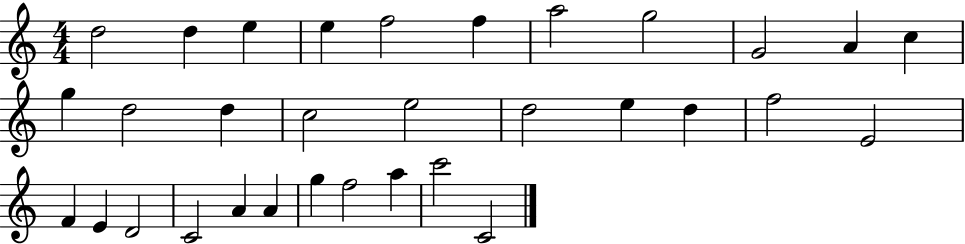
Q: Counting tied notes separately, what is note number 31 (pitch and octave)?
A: C6